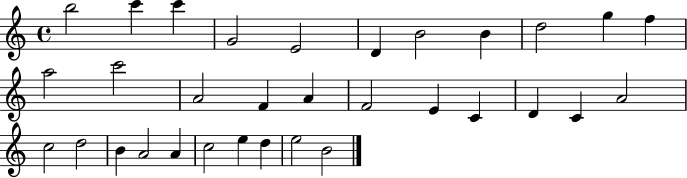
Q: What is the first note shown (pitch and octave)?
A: B5